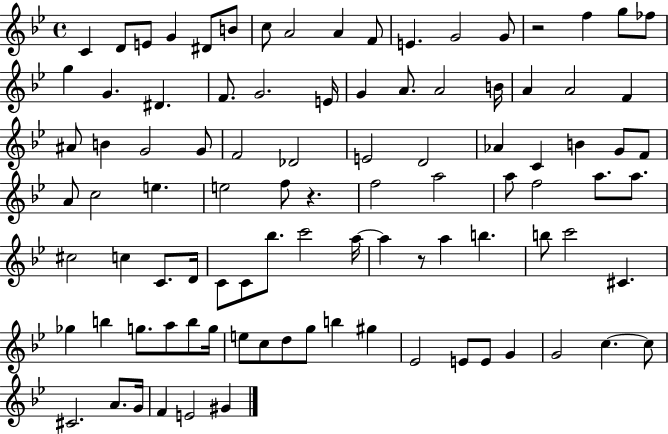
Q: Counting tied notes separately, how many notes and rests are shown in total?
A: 96